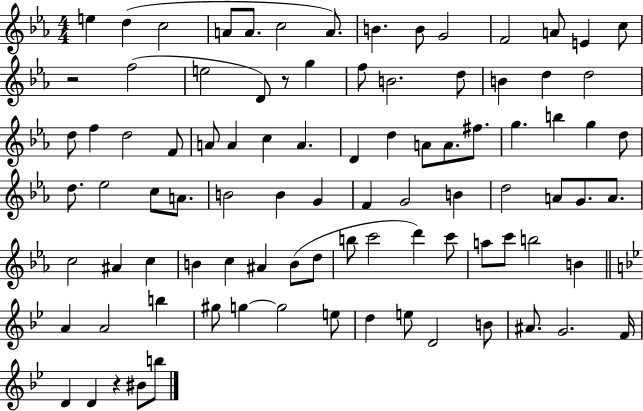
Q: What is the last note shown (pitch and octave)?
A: B5